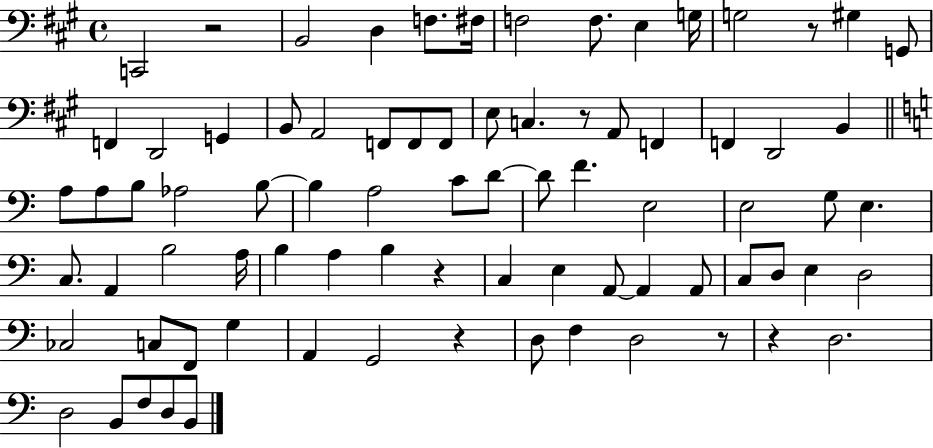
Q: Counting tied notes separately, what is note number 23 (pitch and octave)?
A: A2